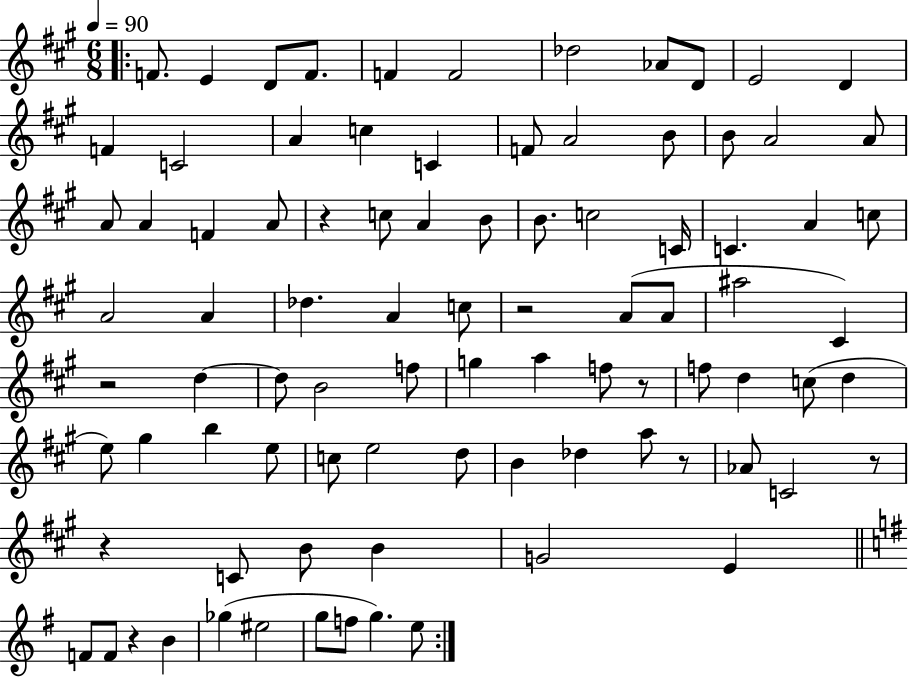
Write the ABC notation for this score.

X:1
T:
M:6/8
L:1/8
Q:1/4=90
K:A
|: =F3/2 E2 D =F3/2 | =F2 =F4 | _d4 _A =D | E4 D2 |
=F2 =C4 | A2 =c2 =C2 | =F A4 B | B A4 A |
A A2 =F2 A | z2 =c A2 B | B3/2 =c4 =C/2 | =C3 A2 =c |
A4 A2 | _d3 A2 =c | z4 (A A | ^a4 C2) |
z4 d2- | d B4 =f | =g2 a2 =f z | =f d2 (=c d2 |
e) g2 b2 e | =c e4 d | B2 _d2 a z | _A =C4 z |
z2 =C B B2 | =G4 E2 ||
K:Em
=F =F z2 B2 | (_g2 ^e4 | g =f g3) e :|